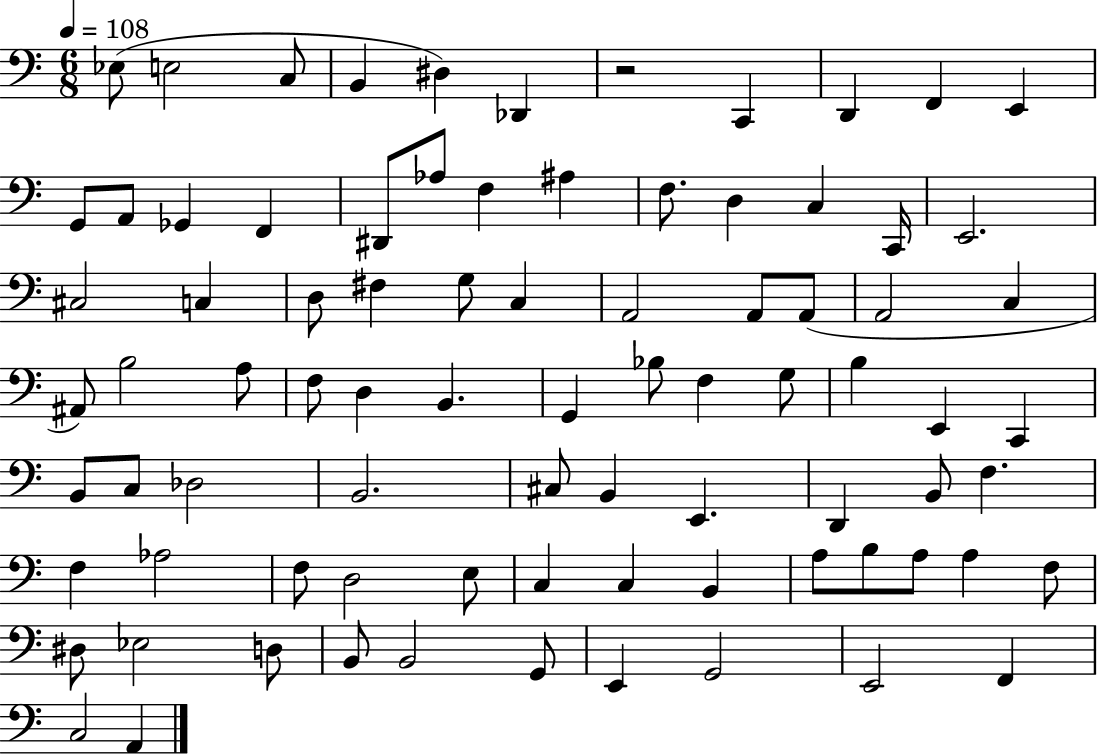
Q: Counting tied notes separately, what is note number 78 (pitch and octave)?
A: G2